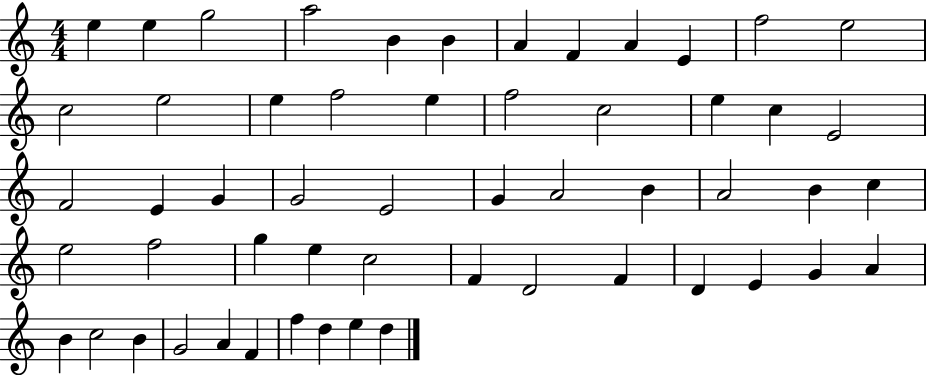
{
  \clef treble
  \numericTimeSignature
  \time 4/4
  \key c \major
  e''4 e''4 g''2 | a''2 b'4 b'4 | a'4 f'4 a'4 e'4 | f''2 e''2 | \break c''2 e''2 | e''4 f''2 e''4 | f''2 c''2 | e''4 c''4 e'2 | \break f'2 e'4 g'4 | g'2 e'2 | g'4 a'2 b'4 | a'2 b'4 c''4 | \break e''2 f''2 | g''4 e''4 c''2 | f'4 d'2 f'4 | d'4 e'4 g'4 a'4 | \break b'4 c''2 b'4 | g'2 a'4 f'4 | f''4 d''4 e''4 d''4 | \bar "|."
}